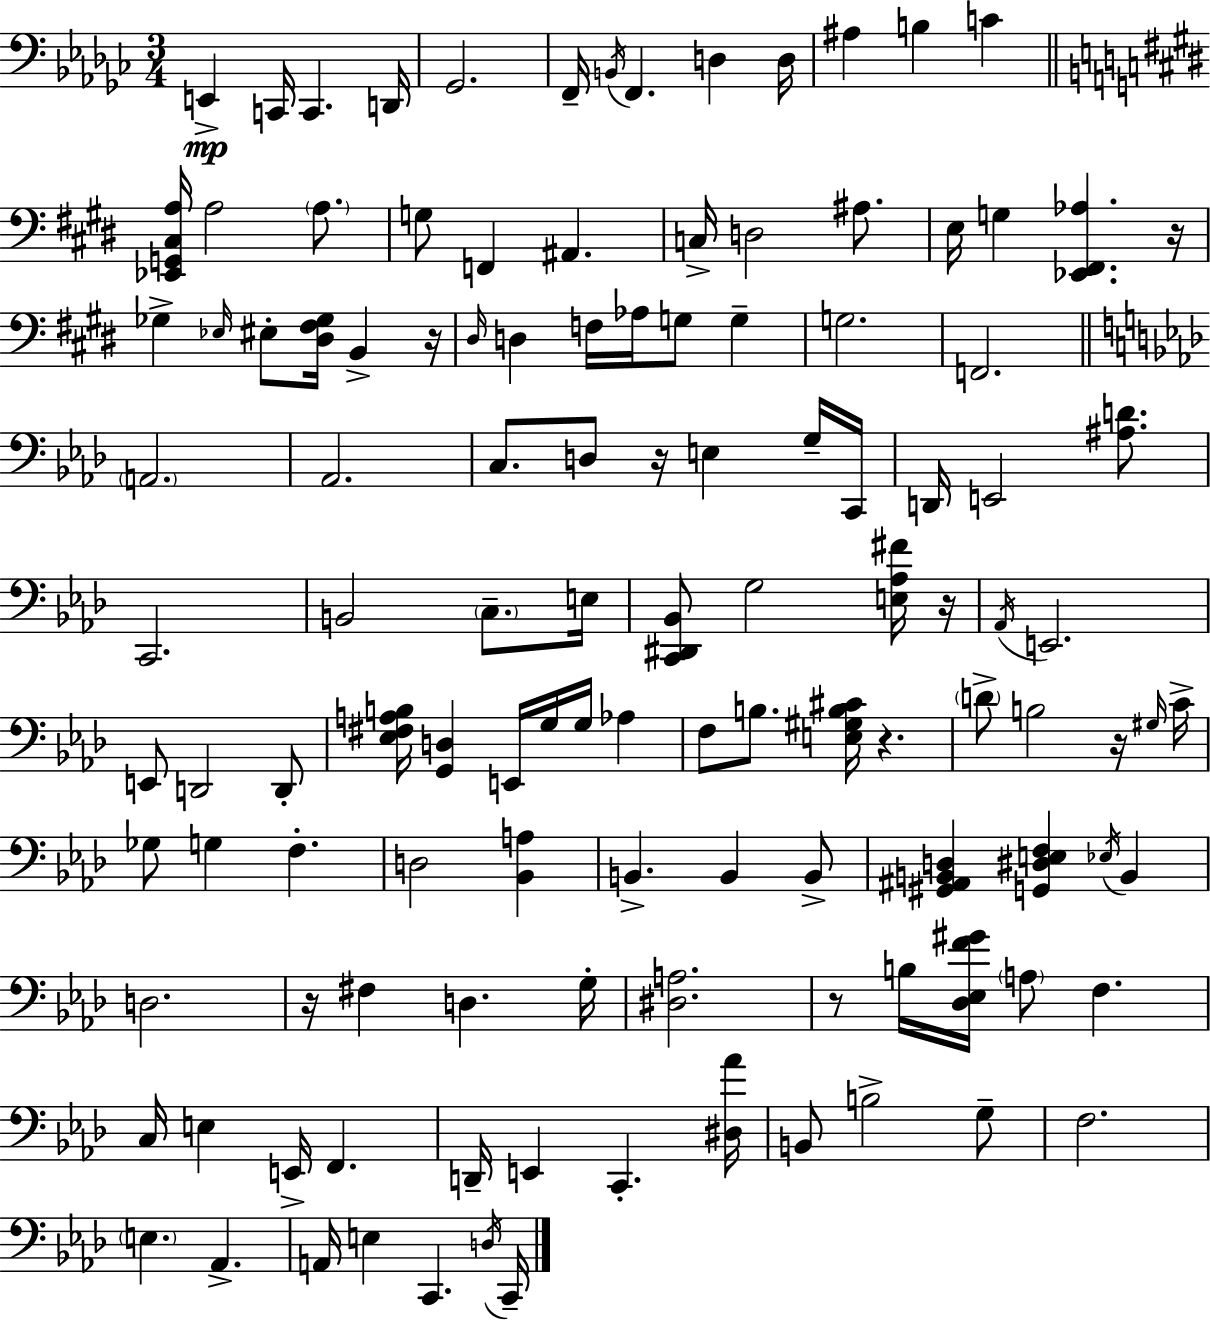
{
  \clef bass
  \numericTimeSignature
  \time 3/4
  \key ees \minor
  e,4->\mp c,16 c,4. d,16 | ges,2. | f,16-- \acciaccatura { b,16 } f,4. d4 d16 | ais4 b4 c'4 | \break \bar "||" \break \key e \major <ees, g, cis a>16 a2 \parenthesize a8. | g8 f,4 ais,4. | c16-> d2 ais8. | e16 g4 <ees, fis, aes>4. r16 | \break ges4-> \grace { ees16 } eis8-. <dis fis ges>16 b,4-> r16 | \grace { dis16 } d4 f16 aes16 g8 g4-- | g2. | f,2. | \break \bar "||" \break \key f \minor \parenthesize a,2. | aes,2. | c8. d8 r16 e4 g16-- c,16 | d,16 e,2 <ais d'>8. | \break c,2. | b,2 \parenthesize c8.-- e16 | <c, dis, bes,>8 g2 <e aes fis'>16 r16 | \acciaccatura { aes,16 } e,2. | \break e,8 d,2 d,8-. | <ees fis a b>16 <g, d>4 e,16 g16 g16 aes4 | f8 b8. <e gis b cis'>16 r4. | \parenthesize d'8-> b2 r16 \grace { gis16 } c'16-> | \break ges8 g4 f4.-. | d2 <bes, a>4 | b,4.-> b,4 b,8-> | <gis, ais, b, d>4 <g, dis e f>4 \acciaccatura { ees16 } b,4 | \break d2. | r16 fis4 d4. g16-. | <dis a>2. | r8 b16 <des ees f' gis'>16 \parenthesize a8 f4. | \break c16 e4 e,16-> f,4. | d,16-- e,4 c,4.-. <dis aes'>16 | b,8 b2-> g8-- | f2. | \break \parenthesize e4. aes,4.-> | a,16 e4 c,4. \acciaccatura { d16 } c,16-- | \bar "|."
}